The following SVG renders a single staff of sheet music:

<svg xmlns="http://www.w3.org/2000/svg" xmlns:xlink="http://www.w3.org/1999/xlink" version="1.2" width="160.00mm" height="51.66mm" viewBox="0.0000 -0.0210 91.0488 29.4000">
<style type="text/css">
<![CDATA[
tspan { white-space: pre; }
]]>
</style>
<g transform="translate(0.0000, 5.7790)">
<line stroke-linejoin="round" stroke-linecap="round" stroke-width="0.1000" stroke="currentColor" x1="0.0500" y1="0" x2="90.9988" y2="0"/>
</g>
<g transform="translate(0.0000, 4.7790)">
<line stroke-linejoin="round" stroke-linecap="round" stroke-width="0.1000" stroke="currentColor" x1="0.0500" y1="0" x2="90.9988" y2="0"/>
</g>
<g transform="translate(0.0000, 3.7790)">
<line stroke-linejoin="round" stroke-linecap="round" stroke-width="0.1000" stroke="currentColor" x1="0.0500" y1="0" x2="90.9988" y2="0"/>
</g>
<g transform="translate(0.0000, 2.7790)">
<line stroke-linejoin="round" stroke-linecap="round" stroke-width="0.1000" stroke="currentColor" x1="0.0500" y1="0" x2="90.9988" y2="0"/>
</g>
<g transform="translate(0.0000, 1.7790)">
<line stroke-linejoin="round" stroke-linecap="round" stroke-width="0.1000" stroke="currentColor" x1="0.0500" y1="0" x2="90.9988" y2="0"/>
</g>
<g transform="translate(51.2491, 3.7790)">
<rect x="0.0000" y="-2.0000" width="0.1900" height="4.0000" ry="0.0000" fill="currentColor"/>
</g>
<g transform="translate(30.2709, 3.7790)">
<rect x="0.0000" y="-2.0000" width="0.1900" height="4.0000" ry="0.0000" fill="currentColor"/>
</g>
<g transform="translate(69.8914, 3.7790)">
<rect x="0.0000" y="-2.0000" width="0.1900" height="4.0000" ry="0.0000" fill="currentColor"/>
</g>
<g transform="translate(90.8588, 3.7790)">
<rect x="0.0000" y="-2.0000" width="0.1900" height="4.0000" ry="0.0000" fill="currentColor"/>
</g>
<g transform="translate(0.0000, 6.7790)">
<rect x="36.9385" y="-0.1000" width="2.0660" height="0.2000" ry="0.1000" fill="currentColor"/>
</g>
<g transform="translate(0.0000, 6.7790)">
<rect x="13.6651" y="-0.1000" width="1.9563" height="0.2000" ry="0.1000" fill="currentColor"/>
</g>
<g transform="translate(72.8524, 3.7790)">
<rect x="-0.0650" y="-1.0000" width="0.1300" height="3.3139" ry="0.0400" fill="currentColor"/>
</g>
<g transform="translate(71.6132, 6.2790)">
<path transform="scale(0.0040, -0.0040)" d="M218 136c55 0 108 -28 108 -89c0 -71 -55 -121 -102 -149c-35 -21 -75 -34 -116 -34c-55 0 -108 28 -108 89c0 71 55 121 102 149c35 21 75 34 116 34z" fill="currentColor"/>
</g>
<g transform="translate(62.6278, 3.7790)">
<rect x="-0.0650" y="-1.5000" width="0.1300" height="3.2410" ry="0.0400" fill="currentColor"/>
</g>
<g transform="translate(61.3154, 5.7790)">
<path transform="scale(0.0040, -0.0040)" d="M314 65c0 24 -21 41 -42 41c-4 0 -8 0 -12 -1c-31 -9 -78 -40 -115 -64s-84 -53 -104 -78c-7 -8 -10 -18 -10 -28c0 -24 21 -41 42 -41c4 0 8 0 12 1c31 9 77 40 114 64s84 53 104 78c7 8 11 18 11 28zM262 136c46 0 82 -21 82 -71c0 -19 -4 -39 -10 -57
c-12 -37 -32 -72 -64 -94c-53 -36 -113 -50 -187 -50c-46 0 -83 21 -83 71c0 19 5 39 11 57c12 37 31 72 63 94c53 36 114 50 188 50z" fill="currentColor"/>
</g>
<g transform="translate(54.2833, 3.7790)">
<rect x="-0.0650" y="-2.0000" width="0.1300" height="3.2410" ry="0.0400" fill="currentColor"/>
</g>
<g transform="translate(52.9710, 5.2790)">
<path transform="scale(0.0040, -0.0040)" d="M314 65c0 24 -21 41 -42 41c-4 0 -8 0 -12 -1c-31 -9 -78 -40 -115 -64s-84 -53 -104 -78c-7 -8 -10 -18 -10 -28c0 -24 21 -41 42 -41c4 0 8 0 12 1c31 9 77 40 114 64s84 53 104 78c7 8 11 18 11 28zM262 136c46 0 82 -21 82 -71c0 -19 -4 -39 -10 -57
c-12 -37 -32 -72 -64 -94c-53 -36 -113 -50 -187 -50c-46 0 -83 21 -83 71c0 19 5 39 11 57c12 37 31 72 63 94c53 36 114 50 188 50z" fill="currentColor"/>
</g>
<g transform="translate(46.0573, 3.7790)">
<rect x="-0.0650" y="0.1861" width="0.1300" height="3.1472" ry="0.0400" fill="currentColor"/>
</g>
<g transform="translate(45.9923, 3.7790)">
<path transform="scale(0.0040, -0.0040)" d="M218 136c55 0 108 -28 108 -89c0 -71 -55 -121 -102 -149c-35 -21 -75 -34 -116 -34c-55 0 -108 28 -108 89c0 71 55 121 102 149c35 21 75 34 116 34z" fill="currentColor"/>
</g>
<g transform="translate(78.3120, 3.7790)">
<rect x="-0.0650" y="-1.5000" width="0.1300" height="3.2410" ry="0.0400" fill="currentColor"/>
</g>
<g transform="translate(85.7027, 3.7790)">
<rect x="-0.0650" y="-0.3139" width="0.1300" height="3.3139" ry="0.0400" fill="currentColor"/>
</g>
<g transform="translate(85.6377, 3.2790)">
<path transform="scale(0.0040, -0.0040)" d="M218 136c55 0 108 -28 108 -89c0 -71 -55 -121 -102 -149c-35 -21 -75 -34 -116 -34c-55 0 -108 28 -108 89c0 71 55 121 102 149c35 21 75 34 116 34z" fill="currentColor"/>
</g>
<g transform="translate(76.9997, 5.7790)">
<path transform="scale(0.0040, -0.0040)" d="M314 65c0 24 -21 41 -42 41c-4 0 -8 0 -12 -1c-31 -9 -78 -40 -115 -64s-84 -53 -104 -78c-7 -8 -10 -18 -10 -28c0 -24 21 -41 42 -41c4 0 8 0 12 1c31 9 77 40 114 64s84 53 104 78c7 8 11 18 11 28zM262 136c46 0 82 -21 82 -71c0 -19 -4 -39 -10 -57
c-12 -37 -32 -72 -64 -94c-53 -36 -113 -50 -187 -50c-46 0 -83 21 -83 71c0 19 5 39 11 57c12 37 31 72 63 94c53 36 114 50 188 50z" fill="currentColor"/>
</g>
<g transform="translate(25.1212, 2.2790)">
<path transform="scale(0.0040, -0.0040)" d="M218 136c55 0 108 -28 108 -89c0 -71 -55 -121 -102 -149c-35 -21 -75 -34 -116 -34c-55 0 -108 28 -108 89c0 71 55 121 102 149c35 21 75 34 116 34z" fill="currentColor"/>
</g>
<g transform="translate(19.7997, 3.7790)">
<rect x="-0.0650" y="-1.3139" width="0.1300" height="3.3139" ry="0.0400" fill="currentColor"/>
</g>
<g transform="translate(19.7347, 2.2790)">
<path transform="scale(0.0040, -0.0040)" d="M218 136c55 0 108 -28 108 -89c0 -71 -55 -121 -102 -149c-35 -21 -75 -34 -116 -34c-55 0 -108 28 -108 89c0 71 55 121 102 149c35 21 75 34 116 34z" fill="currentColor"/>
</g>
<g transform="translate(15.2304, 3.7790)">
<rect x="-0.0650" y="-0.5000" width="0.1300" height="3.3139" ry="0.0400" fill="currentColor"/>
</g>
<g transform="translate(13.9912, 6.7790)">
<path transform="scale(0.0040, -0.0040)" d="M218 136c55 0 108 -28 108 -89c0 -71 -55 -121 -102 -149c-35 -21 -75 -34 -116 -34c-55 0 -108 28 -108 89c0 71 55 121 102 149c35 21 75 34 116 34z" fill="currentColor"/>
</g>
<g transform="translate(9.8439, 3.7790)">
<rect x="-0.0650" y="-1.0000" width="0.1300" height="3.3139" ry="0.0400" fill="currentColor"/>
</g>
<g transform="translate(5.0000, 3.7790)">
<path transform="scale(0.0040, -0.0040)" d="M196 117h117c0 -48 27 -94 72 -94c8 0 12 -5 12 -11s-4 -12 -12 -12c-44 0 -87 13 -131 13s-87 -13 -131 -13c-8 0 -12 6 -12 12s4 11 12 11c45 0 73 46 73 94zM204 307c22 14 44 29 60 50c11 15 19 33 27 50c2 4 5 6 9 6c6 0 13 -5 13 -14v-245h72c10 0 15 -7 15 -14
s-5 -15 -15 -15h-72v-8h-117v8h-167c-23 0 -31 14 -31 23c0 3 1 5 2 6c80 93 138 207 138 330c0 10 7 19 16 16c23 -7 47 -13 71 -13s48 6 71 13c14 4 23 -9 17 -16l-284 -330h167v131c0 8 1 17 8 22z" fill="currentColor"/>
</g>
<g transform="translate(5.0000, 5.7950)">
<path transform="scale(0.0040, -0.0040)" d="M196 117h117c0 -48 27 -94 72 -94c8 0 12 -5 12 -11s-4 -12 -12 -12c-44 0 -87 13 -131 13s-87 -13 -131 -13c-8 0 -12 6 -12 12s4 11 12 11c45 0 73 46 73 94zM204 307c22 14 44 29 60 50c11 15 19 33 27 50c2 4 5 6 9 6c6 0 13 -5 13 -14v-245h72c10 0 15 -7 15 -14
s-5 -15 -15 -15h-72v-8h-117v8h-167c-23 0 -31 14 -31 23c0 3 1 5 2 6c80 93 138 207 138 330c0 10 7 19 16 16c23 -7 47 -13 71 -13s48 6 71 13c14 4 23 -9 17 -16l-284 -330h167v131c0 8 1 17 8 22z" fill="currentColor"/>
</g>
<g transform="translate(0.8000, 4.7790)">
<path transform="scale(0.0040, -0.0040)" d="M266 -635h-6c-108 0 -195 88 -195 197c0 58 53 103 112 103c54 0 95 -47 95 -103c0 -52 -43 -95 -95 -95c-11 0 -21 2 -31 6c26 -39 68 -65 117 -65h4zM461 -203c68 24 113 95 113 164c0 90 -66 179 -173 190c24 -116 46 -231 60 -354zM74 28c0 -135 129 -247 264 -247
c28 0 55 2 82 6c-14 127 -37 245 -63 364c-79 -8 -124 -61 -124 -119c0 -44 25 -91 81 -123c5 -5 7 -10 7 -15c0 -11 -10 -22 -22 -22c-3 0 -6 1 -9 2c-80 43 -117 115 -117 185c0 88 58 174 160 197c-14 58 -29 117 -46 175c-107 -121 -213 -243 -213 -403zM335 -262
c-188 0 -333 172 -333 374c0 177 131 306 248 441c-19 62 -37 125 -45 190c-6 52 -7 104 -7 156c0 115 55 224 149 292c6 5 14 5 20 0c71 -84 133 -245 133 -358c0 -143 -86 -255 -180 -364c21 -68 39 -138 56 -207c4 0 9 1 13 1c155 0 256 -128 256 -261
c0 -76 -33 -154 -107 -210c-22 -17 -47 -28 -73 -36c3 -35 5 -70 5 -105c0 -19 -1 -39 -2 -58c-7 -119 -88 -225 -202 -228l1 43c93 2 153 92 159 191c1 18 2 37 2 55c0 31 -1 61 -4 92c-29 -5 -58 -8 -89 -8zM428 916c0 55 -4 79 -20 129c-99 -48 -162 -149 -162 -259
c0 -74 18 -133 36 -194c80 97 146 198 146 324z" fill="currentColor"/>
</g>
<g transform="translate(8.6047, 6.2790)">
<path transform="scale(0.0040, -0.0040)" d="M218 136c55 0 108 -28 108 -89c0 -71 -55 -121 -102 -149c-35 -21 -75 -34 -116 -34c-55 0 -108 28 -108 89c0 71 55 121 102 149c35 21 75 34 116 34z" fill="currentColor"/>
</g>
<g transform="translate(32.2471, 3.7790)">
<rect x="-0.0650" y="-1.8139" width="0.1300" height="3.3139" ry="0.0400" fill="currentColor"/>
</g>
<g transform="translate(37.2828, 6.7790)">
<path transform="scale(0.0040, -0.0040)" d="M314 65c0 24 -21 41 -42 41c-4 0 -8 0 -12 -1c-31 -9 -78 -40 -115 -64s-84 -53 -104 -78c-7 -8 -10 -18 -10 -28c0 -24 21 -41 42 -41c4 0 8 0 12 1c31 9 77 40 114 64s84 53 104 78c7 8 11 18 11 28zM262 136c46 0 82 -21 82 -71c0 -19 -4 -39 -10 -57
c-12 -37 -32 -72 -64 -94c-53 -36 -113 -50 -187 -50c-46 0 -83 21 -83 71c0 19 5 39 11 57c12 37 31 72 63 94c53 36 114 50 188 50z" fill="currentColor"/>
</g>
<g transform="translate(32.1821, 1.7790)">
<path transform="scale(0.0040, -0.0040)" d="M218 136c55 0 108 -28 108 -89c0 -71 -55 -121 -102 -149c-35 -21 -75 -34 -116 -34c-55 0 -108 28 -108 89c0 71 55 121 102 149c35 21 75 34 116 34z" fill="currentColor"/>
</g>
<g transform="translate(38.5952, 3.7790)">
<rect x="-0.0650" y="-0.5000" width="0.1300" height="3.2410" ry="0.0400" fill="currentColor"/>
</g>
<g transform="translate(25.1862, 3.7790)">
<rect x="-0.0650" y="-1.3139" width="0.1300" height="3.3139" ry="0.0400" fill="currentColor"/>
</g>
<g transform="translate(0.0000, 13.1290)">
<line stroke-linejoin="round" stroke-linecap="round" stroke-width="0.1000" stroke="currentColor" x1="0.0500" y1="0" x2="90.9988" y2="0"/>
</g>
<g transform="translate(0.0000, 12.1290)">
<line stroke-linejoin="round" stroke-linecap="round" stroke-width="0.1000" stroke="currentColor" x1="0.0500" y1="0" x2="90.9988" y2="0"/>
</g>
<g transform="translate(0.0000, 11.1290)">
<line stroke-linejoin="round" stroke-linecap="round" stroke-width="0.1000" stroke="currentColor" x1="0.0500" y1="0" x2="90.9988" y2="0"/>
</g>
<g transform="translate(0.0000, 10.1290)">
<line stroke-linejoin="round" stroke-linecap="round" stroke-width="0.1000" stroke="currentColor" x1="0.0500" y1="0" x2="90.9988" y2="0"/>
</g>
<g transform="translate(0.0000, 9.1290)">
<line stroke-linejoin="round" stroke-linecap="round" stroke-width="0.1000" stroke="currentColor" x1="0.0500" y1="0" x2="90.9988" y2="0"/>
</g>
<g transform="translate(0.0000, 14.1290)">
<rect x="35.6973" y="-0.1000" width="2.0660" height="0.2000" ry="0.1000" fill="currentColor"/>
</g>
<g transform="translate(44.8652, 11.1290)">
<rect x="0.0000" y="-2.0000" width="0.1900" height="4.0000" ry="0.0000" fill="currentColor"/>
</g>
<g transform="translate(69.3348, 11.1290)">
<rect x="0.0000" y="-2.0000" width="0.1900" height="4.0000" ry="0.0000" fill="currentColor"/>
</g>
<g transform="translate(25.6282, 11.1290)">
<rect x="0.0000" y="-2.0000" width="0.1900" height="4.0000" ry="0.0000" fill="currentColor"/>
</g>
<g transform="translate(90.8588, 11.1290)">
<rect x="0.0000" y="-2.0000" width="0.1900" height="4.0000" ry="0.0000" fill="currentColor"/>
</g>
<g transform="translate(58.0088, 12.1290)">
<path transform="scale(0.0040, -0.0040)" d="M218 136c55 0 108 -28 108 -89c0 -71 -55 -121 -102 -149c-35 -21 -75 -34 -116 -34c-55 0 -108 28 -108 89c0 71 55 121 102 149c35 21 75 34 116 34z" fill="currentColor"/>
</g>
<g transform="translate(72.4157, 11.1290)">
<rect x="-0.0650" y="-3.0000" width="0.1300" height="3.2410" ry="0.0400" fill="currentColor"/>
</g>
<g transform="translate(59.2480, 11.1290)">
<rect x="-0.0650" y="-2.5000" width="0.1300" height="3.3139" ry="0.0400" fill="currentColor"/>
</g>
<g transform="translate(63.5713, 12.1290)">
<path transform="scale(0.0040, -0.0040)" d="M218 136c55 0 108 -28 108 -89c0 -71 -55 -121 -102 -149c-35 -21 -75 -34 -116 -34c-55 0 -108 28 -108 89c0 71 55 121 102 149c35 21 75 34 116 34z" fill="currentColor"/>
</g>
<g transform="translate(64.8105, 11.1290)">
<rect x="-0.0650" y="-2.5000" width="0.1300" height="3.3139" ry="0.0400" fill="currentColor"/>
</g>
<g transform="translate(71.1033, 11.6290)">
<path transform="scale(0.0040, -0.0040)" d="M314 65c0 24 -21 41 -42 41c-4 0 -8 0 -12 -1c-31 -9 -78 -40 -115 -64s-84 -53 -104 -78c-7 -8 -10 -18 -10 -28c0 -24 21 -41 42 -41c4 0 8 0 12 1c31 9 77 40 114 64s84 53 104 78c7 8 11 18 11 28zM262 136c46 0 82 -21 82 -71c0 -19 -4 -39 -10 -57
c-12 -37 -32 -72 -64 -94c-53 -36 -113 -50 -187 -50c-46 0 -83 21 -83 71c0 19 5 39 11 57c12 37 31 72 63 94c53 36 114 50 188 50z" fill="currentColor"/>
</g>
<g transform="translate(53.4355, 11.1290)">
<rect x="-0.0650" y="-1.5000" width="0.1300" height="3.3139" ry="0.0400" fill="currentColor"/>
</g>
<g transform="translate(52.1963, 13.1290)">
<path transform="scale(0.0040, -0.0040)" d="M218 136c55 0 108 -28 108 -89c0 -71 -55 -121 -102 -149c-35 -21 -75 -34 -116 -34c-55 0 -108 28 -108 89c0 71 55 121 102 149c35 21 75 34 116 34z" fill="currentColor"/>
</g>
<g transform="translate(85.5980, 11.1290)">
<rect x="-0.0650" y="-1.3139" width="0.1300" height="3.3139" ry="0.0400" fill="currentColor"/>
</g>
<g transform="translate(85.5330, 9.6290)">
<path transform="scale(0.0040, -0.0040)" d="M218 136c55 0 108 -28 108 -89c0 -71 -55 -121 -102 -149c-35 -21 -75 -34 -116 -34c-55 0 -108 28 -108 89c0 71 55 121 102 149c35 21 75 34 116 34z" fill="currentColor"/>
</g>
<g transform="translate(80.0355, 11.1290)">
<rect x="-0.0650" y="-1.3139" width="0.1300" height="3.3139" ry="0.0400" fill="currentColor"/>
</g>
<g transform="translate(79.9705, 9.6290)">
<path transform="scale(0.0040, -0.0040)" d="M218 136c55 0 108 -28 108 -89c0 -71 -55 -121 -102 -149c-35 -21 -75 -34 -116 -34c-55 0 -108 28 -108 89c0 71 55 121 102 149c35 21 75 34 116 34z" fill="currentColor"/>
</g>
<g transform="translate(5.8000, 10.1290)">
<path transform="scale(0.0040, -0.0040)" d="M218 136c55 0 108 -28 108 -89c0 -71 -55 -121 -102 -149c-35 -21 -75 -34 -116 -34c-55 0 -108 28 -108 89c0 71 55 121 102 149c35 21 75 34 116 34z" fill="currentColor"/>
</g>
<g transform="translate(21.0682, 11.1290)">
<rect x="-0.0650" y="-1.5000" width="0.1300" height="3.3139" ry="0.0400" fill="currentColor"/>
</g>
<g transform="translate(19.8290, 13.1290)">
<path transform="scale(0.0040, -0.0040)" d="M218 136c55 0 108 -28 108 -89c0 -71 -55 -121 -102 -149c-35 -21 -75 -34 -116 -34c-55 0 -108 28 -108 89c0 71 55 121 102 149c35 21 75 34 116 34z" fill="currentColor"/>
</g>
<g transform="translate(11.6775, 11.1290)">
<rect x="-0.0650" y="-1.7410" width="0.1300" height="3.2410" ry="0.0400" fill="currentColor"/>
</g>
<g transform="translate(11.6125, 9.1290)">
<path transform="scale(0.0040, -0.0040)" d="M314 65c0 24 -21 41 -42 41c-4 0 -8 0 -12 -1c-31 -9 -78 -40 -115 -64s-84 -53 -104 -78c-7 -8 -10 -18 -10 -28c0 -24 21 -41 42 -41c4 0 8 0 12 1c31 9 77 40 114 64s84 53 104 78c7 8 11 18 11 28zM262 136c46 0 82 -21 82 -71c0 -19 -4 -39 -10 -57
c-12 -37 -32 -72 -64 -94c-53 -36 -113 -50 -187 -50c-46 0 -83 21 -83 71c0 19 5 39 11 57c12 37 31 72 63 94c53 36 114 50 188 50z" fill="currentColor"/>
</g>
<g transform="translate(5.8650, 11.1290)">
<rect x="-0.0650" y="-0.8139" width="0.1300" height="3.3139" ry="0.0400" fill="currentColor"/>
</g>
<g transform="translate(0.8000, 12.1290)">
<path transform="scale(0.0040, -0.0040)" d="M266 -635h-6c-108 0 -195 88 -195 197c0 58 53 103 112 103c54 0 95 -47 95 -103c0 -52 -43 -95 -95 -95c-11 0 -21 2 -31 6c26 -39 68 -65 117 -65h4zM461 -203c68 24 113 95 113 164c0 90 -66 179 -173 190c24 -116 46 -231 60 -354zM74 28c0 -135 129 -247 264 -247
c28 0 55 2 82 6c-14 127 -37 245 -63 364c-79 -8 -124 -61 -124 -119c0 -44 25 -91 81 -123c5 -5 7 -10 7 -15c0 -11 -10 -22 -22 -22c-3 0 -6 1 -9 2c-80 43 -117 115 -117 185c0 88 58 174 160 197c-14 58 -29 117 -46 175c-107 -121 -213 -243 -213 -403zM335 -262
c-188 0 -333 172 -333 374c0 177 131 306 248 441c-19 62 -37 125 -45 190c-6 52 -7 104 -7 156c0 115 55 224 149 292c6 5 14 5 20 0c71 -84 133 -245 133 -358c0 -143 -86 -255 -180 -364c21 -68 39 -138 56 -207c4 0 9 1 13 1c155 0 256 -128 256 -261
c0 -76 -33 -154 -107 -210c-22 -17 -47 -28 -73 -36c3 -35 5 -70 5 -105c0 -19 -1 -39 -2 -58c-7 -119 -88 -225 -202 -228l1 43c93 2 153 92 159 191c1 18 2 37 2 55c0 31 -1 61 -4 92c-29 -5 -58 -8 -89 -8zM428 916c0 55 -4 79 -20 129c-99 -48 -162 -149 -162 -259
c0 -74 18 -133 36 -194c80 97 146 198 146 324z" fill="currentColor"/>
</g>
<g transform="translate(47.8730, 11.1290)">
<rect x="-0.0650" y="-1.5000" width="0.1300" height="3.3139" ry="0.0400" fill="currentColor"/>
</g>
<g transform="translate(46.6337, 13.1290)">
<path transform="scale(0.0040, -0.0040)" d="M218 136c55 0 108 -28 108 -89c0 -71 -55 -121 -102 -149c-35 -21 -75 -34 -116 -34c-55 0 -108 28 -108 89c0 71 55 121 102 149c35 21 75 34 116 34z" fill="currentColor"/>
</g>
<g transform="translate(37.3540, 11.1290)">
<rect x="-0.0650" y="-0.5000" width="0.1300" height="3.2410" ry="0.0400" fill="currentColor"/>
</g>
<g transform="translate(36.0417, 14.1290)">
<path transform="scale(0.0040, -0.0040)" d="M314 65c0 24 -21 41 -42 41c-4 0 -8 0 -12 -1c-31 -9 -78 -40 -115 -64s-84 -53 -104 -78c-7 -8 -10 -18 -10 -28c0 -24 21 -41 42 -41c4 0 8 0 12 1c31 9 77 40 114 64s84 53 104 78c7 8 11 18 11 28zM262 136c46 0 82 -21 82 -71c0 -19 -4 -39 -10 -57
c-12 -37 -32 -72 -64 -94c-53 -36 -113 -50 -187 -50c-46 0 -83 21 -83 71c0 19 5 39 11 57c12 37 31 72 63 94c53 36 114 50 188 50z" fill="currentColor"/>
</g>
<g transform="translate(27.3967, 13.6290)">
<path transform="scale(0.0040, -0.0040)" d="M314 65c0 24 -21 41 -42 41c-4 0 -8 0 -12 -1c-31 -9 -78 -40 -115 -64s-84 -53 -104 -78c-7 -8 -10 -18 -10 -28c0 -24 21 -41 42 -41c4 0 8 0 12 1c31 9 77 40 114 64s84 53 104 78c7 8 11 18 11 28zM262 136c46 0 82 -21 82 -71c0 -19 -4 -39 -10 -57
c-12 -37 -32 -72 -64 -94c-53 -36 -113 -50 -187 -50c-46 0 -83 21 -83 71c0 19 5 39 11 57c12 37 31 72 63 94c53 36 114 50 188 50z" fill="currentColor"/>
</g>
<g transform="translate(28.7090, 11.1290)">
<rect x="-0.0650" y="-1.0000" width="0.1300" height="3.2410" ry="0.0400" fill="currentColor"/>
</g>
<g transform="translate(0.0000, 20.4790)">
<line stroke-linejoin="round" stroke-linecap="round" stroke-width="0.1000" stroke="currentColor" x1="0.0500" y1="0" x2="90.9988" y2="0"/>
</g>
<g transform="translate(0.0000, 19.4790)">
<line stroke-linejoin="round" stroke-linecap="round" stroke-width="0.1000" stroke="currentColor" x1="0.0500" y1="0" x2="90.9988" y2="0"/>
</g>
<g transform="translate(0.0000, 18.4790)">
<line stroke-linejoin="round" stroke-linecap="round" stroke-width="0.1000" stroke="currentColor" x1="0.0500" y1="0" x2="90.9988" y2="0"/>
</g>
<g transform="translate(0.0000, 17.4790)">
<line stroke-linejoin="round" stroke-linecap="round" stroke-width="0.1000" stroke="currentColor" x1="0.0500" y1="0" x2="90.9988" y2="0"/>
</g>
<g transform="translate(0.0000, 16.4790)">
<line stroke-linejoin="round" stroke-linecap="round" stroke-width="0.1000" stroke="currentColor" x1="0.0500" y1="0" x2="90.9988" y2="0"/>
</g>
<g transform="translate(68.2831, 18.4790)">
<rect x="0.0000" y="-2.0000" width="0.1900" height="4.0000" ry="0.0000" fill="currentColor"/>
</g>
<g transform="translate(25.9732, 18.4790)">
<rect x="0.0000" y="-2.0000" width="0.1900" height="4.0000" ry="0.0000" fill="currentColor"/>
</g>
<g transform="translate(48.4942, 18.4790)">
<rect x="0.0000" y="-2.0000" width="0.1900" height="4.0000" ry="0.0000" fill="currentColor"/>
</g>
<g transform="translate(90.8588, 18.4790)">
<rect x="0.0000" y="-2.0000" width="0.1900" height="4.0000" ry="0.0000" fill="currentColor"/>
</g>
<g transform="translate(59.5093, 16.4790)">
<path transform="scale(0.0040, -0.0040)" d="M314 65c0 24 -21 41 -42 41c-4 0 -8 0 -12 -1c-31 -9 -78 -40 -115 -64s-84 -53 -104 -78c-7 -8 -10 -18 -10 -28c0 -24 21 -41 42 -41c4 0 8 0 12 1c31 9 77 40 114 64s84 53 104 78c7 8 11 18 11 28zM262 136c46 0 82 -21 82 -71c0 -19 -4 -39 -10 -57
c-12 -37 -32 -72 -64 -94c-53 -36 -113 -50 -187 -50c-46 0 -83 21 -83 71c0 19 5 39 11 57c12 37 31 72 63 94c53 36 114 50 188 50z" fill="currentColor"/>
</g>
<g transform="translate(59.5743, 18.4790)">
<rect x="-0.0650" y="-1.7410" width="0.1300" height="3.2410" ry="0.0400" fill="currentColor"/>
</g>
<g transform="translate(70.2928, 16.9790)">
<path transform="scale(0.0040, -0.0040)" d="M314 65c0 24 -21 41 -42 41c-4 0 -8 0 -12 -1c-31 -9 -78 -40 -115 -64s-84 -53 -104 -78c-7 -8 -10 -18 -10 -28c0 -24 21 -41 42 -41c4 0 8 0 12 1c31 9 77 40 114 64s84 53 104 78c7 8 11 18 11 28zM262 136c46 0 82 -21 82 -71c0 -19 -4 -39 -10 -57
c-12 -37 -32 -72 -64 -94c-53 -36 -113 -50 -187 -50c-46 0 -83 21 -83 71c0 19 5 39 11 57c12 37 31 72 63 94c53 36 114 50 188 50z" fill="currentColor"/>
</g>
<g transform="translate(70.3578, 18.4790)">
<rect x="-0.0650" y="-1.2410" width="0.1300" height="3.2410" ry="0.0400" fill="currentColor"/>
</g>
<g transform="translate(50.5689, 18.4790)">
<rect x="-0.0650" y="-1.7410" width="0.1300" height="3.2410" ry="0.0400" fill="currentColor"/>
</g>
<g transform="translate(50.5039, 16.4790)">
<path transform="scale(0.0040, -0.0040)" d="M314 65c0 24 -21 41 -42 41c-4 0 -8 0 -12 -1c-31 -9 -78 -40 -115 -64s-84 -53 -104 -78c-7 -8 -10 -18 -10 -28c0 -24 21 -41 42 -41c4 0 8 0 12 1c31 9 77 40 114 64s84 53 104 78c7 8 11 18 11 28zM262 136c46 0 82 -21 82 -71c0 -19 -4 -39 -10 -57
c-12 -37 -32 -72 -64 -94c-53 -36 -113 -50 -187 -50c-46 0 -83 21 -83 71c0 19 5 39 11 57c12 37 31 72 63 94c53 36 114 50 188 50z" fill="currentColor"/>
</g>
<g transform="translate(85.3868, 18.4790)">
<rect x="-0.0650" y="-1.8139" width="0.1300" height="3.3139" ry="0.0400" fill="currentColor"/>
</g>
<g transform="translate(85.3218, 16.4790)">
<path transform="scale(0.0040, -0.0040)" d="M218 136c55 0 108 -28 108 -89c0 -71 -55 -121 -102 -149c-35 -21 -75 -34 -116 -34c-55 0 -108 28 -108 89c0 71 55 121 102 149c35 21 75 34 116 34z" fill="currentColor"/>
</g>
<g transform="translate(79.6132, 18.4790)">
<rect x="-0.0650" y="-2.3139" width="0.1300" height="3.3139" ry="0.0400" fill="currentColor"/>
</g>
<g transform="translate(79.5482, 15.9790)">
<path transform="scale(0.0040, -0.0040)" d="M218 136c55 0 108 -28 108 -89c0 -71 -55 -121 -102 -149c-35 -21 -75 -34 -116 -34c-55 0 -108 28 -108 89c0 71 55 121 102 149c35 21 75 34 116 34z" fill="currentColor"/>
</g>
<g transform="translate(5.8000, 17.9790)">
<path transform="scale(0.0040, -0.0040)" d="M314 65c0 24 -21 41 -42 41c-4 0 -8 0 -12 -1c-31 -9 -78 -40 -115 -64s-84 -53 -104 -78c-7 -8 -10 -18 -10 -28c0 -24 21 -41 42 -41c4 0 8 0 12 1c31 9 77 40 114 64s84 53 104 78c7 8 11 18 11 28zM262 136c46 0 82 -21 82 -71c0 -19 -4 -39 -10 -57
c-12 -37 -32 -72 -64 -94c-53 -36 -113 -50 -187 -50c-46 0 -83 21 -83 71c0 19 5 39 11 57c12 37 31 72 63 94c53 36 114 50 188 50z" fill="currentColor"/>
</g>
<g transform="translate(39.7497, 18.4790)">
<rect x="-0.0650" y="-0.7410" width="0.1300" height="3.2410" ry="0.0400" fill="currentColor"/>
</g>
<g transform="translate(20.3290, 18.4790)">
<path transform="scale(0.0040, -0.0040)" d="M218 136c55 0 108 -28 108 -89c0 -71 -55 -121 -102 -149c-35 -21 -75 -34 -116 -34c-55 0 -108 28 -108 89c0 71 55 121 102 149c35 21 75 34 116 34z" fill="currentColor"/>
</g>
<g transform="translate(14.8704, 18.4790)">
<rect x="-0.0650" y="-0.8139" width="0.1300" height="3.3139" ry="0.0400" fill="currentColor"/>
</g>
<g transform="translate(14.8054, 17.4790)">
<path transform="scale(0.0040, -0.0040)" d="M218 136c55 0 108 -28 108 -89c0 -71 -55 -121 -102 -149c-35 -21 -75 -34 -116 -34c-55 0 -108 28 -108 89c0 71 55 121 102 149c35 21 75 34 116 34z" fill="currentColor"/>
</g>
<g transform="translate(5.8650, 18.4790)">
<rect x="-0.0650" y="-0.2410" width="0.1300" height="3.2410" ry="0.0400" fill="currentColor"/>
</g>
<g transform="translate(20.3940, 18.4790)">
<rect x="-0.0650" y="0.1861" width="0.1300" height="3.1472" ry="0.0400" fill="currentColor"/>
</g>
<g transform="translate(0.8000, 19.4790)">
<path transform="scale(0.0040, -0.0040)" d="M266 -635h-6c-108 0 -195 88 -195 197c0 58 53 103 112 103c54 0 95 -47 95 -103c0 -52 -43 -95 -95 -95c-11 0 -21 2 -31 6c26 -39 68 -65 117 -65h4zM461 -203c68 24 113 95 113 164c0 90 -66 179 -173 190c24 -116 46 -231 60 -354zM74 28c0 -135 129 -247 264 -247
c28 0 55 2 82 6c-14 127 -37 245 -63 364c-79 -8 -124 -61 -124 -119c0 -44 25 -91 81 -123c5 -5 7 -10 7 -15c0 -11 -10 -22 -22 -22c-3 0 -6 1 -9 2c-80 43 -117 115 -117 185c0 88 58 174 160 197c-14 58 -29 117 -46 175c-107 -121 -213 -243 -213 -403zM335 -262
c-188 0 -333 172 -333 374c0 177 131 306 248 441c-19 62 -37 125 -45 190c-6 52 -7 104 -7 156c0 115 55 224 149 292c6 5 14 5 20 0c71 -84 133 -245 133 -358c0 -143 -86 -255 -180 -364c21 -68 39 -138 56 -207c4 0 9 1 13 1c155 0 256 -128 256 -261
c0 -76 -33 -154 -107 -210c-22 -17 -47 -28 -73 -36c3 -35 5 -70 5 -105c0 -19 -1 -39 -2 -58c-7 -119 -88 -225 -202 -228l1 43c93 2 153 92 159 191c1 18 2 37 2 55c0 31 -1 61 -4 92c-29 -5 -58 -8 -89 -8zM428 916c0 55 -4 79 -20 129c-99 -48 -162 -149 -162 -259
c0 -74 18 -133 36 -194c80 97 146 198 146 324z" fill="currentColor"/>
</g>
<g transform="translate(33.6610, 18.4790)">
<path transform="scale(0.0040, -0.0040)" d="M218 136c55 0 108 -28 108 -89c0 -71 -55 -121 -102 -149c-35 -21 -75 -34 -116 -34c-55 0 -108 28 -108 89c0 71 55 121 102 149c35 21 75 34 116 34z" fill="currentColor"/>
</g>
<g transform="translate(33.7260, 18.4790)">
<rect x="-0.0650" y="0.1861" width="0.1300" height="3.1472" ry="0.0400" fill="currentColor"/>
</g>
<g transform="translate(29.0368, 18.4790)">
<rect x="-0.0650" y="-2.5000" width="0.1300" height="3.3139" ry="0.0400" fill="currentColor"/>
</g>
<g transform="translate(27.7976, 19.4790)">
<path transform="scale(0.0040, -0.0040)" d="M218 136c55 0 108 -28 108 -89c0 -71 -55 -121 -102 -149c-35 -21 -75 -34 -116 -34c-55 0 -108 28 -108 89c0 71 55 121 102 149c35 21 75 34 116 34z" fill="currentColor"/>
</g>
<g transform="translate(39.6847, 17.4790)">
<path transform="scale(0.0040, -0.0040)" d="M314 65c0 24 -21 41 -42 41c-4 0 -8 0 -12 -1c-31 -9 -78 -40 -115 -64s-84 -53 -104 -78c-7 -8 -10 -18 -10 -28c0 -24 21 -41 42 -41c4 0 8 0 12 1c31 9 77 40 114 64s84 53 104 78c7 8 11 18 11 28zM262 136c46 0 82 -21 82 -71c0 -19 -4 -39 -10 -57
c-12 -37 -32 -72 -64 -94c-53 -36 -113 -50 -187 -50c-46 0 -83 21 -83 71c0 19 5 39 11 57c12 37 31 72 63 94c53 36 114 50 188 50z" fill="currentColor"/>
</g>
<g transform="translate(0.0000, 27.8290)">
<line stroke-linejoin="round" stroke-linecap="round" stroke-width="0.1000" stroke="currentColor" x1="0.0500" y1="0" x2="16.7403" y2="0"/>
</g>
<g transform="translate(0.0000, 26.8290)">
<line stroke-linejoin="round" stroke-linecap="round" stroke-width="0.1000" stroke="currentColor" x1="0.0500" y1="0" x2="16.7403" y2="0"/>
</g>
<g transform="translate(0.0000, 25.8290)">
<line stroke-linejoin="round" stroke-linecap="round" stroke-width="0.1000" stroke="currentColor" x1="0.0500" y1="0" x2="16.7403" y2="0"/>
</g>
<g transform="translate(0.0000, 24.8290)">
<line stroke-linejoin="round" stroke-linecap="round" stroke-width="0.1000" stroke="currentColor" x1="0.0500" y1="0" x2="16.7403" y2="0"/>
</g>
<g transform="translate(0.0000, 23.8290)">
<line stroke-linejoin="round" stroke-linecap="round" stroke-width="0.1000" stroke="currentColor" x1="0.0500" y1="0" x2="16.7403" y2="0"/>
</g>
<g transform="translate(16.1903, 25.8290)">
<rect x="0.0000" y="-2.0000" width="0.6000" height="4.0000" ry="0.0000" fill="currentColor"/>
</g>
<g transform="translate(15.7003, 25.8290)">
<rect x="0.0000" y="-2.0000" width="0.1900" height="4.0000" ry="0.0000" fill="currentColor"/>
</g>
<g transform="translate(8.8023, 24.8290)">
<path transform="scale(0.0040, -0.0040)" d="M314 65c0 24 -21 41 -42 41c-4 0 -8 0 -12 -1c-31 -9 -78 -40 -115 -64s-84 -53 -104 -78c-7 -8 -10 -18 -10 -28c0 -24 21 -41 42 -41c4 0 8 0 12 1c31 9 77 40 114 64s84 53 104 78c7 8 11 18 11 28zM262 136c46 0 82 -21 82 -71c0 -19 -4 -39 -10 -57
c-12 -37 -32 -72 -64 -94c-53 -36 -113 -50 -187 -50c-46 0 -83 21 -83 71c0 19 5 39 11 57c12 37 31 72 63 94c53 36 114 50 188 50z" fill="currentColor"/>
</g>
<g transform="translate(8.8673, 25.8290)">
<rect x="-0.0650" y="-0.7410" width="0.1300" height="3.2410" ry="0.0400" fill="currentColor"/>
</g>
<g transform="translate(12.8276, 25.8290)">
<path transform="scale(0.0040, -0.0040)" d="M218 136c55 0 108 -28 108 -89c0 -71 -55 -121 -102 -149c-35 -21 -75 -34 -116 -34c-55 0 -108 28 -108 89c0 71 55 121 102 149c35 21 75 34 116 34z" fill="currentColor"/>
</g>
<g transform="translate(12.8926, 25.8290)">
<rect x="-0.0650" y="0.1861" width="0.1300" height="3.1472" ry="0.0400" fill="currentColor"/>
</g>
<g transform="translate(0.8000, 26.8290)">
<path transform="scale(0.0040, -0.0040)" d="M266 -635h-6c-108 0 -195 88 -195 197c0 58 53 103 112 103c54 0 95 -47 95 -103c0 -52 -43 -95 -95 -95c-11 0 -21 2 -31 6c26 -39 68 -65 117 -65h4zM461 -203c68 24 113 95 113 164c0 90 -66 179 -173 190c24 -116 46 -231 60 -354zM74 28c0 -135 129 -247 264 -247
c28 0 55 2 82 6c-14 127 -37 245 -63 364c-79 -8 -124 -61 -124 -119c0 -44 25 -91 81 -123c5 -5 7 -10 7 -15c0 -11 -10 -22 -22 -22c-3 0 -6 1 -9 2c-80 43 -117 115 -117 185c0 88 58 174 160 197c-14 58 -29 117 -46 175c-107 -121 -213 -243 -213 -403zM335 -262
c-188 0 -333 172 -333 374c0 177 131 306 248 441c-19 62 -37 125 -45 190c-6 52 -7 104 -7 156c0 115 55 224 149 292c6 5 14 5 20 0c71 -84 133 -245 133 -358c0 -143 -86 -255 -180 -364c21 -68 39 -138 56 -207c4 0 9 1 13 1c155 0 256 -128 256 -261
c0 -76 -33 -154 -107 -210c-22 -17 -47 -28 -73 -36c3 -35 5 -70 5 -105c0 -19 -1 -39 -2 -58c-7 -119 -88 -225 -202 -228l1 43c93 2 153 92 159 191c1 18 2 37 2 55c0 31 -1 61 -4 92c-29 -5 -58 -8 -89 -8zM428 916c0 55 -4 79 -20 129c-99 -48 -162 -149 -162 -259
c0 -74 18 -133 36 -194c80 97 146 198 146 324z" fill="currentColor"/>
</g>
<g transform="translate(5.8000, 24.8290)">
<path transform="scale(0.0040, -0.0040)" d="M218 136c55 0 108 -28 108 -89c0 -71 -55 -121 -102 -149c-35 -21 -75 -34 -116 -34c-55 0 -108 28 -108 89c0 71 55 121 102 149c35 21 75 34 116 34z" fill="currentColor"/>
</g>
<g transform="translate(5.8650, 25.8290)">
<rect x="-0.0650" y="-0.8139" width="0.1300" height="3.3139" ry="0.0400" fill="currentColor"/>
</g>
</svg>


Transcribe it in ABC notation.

X:1
T:
M:4/4
L:1/8
K:C
D2 C2 e2 e2 | f2 C4 B2 | F4 E4 | D2 E4 c2 |
d2 f4 E2 | D4 C4 | E2 E2 G2 G2 | A4 e2 e2 |
c4 d2 B2 | G2 B2 d4 | f4 f4 | e4 g2 f2 |
d2 d4 B2 |]